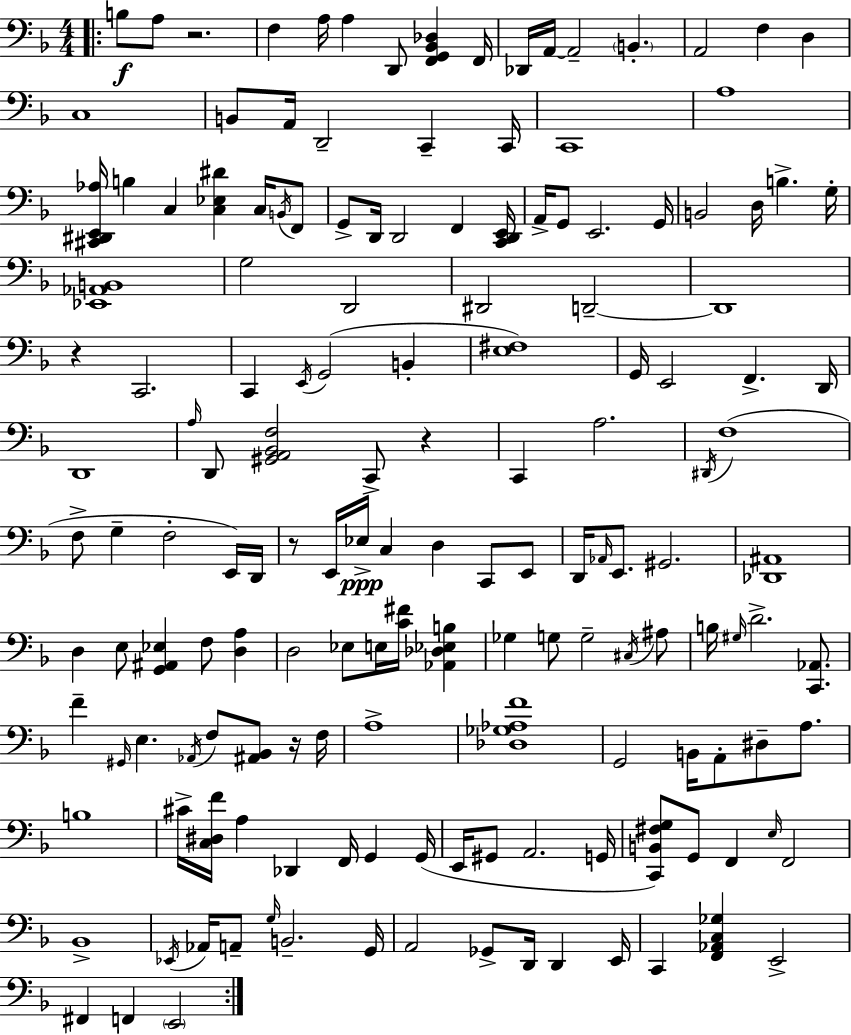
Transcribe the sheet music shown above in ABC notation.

X:1
T:
M:4/4
L:1/8
K:F clef=bass
|: !f!=B, A, z6 | F,2 A,/2 A,2 D,, [F,,G,,B,,_D,]2 F,,/2 | _D,,/2 A,,/2- !tenuto!A,,4 .=B,,3 | A,,4 F,2 D,2 |
C,8 | =B,, A,,/2 !tenuto!D,,4 !tenuto!C,,2 C,,/2 | C,,8 | A,8 |
[^C,,^D,,E,,_A,]/2 =B,2 =C,2 [=C,_E,^D]2 =C,/2 {/=B,,/2} F,, | !accent!G,, D,,/2 D,,4 F,,2 [C,,D,,E,,]/2 | !accent!A,,/2 G,, E,,6 G,,/2 | =B,,4 D,/2 !accent!=B,3 .G,/2 |
[_E,,_A,,=B,,]8 | G,4 D,,4 | ^D,,4 !tenuto!=D,,4- | D,,8 |
z2 C,,6 | C,,2 {/E,,/2} (G,,4 .=B,,2 | [E,^F,]8) | G,,/2 E,,4 !accent!F,,3 D,,/2 |
D,,8 | {A,/2} D,, [^G,,A,,B,,F,]4 !accent!C,, z2 | C,,2 A,6 | {/^D,,/2} (F,8 |
!accent!F, !tenuto!G,2 .F,4 E,,/2) D,,/2 | z E,,/2 !ppp!!accent!_E,/2 C,2 D,2 C,, =E,, | D,,/2 {_A,,/2} E,,3/2 ^G,,6 | [_D,,^A,,]8 |
D,2 E, [G,,^A,,_E,]2 F, [D,=A,]2 | D,4 _E, =E,/2 [C^F]/2 [_A,,_D,_E,=B,]2 | _G,2 =G, !tenuto!=G,4 {/^C,/2} ^A, | =B,/2 {^G,/2} !accent!D6 [C,,_A,,]3/2 |
!tenuto!F2 {^G,,/2} E,3 {/_A,,/2} F, [^A,,B,,] z/2 F,/2 | !accent!A,8 | [_D,_G,_A,F]8 | G,,4 =B,,/2 .A,, !tenuto!^D, A,3/2 |
=B,8 | !accent!^C/2 [=C,^D,F]/2 A,2 _D,,2 F,,/2 G,,2 (G,,/2 | E,,/2 ^G,, A,,6 =G,,/2 | [C,,=B,,^F,G,]) G,, =F,,2 {E,/2} =F,,4 |
!accent!B,,8 | {/_E,,/2} _A,,/2 !tenuto!=A,, {G,/2} !tenuto!=B,,6 G,,/2 | A,,4 !accent!_G,, D,,/2 D,,2 E,,/2 | C,,2 [F,,_A,,C,_G,]2 !accent!E,,4 |
^F,,2 =F,,2 E,,4 :|